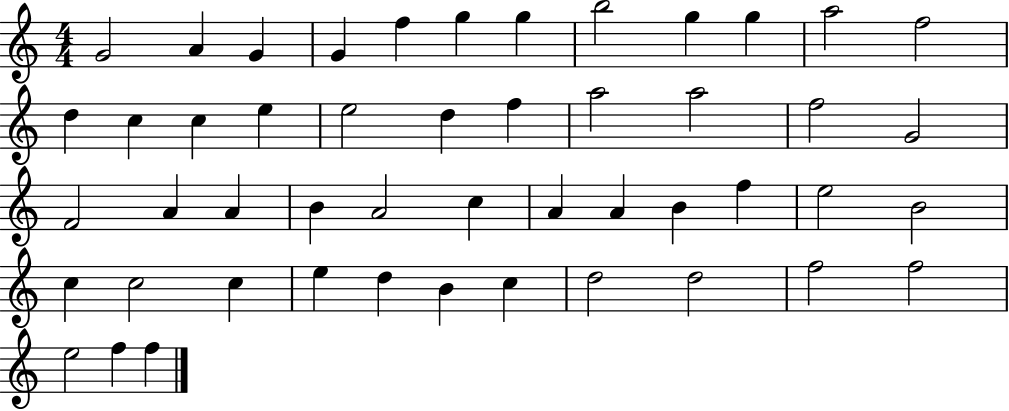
X:1
T:
M:4/4
L:1/8
K:C
G4 A2 G2 | G2 f2 g2 g2 | b4 g2 g2 | a4 f4 |
d2 c2 c2 e2 | e4 d2 f2 | a4 a4 | f4 G4 |
F4 A2 A2 | B2 A4 c2 | A2 A2 B2 f2 | e4 B4 |
c2 c4 c2 | e2 d2 B2 c2 | d4 d4 | f4 f4 |
e4 f2 f2 |]